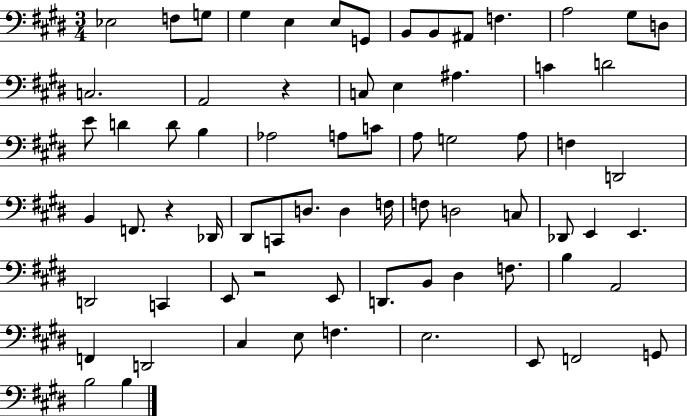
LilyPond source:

{
  \clef bass
  \numericTimeSignature
  \time 3/4
  \key e \major
  ees2 f8 g8 | gis4 e4 e8 g,8 | b,8 b,8 ais,8 f4. | a2 gis8 d8 | \break c2. | a,2 r4 | c8 e4 ais4. | c'4 d'2 | \break e'8 d'4 d'8 b4 | aes2 a8 c'8 | a8 g2 a8 | f4 d,2 | \break b,4 f,8. r4 des,16 | dis,8 c,8 d8. d4 f16 | f8 d2 c8 | des,8 e,4 e,4. | \break d,2 c,4 | e,8 r2 e,8 | d,8. b,8 dis4 f8. | b4 a,2 | \break f,4 d,2 | cis4 e8 f4. | e2. | e,8 f,2 g,8 | \break b2 b4 | \bar "|."
}